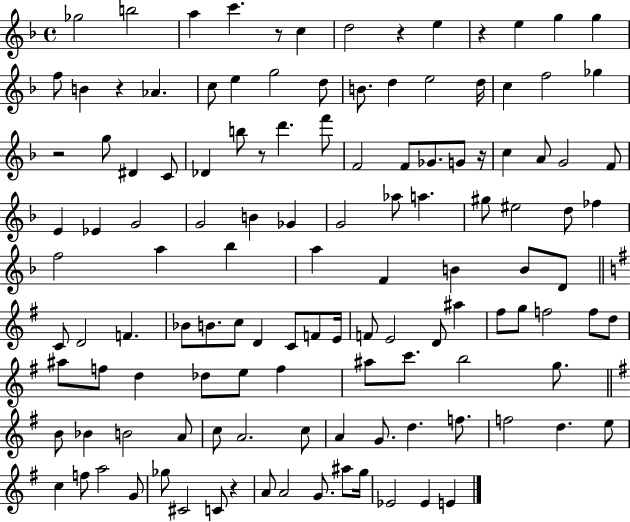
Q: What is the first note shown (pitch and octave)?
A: Gb5